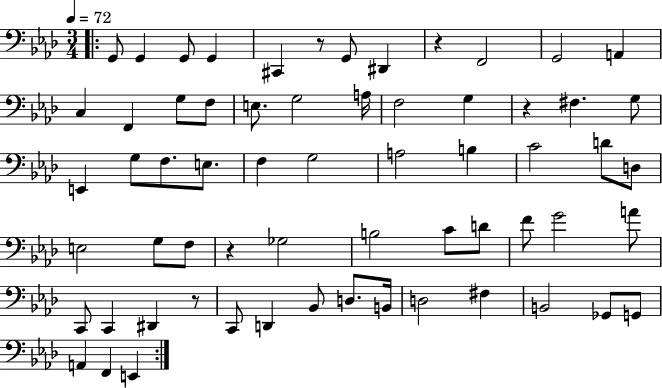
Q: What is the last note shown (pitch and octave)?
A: E2